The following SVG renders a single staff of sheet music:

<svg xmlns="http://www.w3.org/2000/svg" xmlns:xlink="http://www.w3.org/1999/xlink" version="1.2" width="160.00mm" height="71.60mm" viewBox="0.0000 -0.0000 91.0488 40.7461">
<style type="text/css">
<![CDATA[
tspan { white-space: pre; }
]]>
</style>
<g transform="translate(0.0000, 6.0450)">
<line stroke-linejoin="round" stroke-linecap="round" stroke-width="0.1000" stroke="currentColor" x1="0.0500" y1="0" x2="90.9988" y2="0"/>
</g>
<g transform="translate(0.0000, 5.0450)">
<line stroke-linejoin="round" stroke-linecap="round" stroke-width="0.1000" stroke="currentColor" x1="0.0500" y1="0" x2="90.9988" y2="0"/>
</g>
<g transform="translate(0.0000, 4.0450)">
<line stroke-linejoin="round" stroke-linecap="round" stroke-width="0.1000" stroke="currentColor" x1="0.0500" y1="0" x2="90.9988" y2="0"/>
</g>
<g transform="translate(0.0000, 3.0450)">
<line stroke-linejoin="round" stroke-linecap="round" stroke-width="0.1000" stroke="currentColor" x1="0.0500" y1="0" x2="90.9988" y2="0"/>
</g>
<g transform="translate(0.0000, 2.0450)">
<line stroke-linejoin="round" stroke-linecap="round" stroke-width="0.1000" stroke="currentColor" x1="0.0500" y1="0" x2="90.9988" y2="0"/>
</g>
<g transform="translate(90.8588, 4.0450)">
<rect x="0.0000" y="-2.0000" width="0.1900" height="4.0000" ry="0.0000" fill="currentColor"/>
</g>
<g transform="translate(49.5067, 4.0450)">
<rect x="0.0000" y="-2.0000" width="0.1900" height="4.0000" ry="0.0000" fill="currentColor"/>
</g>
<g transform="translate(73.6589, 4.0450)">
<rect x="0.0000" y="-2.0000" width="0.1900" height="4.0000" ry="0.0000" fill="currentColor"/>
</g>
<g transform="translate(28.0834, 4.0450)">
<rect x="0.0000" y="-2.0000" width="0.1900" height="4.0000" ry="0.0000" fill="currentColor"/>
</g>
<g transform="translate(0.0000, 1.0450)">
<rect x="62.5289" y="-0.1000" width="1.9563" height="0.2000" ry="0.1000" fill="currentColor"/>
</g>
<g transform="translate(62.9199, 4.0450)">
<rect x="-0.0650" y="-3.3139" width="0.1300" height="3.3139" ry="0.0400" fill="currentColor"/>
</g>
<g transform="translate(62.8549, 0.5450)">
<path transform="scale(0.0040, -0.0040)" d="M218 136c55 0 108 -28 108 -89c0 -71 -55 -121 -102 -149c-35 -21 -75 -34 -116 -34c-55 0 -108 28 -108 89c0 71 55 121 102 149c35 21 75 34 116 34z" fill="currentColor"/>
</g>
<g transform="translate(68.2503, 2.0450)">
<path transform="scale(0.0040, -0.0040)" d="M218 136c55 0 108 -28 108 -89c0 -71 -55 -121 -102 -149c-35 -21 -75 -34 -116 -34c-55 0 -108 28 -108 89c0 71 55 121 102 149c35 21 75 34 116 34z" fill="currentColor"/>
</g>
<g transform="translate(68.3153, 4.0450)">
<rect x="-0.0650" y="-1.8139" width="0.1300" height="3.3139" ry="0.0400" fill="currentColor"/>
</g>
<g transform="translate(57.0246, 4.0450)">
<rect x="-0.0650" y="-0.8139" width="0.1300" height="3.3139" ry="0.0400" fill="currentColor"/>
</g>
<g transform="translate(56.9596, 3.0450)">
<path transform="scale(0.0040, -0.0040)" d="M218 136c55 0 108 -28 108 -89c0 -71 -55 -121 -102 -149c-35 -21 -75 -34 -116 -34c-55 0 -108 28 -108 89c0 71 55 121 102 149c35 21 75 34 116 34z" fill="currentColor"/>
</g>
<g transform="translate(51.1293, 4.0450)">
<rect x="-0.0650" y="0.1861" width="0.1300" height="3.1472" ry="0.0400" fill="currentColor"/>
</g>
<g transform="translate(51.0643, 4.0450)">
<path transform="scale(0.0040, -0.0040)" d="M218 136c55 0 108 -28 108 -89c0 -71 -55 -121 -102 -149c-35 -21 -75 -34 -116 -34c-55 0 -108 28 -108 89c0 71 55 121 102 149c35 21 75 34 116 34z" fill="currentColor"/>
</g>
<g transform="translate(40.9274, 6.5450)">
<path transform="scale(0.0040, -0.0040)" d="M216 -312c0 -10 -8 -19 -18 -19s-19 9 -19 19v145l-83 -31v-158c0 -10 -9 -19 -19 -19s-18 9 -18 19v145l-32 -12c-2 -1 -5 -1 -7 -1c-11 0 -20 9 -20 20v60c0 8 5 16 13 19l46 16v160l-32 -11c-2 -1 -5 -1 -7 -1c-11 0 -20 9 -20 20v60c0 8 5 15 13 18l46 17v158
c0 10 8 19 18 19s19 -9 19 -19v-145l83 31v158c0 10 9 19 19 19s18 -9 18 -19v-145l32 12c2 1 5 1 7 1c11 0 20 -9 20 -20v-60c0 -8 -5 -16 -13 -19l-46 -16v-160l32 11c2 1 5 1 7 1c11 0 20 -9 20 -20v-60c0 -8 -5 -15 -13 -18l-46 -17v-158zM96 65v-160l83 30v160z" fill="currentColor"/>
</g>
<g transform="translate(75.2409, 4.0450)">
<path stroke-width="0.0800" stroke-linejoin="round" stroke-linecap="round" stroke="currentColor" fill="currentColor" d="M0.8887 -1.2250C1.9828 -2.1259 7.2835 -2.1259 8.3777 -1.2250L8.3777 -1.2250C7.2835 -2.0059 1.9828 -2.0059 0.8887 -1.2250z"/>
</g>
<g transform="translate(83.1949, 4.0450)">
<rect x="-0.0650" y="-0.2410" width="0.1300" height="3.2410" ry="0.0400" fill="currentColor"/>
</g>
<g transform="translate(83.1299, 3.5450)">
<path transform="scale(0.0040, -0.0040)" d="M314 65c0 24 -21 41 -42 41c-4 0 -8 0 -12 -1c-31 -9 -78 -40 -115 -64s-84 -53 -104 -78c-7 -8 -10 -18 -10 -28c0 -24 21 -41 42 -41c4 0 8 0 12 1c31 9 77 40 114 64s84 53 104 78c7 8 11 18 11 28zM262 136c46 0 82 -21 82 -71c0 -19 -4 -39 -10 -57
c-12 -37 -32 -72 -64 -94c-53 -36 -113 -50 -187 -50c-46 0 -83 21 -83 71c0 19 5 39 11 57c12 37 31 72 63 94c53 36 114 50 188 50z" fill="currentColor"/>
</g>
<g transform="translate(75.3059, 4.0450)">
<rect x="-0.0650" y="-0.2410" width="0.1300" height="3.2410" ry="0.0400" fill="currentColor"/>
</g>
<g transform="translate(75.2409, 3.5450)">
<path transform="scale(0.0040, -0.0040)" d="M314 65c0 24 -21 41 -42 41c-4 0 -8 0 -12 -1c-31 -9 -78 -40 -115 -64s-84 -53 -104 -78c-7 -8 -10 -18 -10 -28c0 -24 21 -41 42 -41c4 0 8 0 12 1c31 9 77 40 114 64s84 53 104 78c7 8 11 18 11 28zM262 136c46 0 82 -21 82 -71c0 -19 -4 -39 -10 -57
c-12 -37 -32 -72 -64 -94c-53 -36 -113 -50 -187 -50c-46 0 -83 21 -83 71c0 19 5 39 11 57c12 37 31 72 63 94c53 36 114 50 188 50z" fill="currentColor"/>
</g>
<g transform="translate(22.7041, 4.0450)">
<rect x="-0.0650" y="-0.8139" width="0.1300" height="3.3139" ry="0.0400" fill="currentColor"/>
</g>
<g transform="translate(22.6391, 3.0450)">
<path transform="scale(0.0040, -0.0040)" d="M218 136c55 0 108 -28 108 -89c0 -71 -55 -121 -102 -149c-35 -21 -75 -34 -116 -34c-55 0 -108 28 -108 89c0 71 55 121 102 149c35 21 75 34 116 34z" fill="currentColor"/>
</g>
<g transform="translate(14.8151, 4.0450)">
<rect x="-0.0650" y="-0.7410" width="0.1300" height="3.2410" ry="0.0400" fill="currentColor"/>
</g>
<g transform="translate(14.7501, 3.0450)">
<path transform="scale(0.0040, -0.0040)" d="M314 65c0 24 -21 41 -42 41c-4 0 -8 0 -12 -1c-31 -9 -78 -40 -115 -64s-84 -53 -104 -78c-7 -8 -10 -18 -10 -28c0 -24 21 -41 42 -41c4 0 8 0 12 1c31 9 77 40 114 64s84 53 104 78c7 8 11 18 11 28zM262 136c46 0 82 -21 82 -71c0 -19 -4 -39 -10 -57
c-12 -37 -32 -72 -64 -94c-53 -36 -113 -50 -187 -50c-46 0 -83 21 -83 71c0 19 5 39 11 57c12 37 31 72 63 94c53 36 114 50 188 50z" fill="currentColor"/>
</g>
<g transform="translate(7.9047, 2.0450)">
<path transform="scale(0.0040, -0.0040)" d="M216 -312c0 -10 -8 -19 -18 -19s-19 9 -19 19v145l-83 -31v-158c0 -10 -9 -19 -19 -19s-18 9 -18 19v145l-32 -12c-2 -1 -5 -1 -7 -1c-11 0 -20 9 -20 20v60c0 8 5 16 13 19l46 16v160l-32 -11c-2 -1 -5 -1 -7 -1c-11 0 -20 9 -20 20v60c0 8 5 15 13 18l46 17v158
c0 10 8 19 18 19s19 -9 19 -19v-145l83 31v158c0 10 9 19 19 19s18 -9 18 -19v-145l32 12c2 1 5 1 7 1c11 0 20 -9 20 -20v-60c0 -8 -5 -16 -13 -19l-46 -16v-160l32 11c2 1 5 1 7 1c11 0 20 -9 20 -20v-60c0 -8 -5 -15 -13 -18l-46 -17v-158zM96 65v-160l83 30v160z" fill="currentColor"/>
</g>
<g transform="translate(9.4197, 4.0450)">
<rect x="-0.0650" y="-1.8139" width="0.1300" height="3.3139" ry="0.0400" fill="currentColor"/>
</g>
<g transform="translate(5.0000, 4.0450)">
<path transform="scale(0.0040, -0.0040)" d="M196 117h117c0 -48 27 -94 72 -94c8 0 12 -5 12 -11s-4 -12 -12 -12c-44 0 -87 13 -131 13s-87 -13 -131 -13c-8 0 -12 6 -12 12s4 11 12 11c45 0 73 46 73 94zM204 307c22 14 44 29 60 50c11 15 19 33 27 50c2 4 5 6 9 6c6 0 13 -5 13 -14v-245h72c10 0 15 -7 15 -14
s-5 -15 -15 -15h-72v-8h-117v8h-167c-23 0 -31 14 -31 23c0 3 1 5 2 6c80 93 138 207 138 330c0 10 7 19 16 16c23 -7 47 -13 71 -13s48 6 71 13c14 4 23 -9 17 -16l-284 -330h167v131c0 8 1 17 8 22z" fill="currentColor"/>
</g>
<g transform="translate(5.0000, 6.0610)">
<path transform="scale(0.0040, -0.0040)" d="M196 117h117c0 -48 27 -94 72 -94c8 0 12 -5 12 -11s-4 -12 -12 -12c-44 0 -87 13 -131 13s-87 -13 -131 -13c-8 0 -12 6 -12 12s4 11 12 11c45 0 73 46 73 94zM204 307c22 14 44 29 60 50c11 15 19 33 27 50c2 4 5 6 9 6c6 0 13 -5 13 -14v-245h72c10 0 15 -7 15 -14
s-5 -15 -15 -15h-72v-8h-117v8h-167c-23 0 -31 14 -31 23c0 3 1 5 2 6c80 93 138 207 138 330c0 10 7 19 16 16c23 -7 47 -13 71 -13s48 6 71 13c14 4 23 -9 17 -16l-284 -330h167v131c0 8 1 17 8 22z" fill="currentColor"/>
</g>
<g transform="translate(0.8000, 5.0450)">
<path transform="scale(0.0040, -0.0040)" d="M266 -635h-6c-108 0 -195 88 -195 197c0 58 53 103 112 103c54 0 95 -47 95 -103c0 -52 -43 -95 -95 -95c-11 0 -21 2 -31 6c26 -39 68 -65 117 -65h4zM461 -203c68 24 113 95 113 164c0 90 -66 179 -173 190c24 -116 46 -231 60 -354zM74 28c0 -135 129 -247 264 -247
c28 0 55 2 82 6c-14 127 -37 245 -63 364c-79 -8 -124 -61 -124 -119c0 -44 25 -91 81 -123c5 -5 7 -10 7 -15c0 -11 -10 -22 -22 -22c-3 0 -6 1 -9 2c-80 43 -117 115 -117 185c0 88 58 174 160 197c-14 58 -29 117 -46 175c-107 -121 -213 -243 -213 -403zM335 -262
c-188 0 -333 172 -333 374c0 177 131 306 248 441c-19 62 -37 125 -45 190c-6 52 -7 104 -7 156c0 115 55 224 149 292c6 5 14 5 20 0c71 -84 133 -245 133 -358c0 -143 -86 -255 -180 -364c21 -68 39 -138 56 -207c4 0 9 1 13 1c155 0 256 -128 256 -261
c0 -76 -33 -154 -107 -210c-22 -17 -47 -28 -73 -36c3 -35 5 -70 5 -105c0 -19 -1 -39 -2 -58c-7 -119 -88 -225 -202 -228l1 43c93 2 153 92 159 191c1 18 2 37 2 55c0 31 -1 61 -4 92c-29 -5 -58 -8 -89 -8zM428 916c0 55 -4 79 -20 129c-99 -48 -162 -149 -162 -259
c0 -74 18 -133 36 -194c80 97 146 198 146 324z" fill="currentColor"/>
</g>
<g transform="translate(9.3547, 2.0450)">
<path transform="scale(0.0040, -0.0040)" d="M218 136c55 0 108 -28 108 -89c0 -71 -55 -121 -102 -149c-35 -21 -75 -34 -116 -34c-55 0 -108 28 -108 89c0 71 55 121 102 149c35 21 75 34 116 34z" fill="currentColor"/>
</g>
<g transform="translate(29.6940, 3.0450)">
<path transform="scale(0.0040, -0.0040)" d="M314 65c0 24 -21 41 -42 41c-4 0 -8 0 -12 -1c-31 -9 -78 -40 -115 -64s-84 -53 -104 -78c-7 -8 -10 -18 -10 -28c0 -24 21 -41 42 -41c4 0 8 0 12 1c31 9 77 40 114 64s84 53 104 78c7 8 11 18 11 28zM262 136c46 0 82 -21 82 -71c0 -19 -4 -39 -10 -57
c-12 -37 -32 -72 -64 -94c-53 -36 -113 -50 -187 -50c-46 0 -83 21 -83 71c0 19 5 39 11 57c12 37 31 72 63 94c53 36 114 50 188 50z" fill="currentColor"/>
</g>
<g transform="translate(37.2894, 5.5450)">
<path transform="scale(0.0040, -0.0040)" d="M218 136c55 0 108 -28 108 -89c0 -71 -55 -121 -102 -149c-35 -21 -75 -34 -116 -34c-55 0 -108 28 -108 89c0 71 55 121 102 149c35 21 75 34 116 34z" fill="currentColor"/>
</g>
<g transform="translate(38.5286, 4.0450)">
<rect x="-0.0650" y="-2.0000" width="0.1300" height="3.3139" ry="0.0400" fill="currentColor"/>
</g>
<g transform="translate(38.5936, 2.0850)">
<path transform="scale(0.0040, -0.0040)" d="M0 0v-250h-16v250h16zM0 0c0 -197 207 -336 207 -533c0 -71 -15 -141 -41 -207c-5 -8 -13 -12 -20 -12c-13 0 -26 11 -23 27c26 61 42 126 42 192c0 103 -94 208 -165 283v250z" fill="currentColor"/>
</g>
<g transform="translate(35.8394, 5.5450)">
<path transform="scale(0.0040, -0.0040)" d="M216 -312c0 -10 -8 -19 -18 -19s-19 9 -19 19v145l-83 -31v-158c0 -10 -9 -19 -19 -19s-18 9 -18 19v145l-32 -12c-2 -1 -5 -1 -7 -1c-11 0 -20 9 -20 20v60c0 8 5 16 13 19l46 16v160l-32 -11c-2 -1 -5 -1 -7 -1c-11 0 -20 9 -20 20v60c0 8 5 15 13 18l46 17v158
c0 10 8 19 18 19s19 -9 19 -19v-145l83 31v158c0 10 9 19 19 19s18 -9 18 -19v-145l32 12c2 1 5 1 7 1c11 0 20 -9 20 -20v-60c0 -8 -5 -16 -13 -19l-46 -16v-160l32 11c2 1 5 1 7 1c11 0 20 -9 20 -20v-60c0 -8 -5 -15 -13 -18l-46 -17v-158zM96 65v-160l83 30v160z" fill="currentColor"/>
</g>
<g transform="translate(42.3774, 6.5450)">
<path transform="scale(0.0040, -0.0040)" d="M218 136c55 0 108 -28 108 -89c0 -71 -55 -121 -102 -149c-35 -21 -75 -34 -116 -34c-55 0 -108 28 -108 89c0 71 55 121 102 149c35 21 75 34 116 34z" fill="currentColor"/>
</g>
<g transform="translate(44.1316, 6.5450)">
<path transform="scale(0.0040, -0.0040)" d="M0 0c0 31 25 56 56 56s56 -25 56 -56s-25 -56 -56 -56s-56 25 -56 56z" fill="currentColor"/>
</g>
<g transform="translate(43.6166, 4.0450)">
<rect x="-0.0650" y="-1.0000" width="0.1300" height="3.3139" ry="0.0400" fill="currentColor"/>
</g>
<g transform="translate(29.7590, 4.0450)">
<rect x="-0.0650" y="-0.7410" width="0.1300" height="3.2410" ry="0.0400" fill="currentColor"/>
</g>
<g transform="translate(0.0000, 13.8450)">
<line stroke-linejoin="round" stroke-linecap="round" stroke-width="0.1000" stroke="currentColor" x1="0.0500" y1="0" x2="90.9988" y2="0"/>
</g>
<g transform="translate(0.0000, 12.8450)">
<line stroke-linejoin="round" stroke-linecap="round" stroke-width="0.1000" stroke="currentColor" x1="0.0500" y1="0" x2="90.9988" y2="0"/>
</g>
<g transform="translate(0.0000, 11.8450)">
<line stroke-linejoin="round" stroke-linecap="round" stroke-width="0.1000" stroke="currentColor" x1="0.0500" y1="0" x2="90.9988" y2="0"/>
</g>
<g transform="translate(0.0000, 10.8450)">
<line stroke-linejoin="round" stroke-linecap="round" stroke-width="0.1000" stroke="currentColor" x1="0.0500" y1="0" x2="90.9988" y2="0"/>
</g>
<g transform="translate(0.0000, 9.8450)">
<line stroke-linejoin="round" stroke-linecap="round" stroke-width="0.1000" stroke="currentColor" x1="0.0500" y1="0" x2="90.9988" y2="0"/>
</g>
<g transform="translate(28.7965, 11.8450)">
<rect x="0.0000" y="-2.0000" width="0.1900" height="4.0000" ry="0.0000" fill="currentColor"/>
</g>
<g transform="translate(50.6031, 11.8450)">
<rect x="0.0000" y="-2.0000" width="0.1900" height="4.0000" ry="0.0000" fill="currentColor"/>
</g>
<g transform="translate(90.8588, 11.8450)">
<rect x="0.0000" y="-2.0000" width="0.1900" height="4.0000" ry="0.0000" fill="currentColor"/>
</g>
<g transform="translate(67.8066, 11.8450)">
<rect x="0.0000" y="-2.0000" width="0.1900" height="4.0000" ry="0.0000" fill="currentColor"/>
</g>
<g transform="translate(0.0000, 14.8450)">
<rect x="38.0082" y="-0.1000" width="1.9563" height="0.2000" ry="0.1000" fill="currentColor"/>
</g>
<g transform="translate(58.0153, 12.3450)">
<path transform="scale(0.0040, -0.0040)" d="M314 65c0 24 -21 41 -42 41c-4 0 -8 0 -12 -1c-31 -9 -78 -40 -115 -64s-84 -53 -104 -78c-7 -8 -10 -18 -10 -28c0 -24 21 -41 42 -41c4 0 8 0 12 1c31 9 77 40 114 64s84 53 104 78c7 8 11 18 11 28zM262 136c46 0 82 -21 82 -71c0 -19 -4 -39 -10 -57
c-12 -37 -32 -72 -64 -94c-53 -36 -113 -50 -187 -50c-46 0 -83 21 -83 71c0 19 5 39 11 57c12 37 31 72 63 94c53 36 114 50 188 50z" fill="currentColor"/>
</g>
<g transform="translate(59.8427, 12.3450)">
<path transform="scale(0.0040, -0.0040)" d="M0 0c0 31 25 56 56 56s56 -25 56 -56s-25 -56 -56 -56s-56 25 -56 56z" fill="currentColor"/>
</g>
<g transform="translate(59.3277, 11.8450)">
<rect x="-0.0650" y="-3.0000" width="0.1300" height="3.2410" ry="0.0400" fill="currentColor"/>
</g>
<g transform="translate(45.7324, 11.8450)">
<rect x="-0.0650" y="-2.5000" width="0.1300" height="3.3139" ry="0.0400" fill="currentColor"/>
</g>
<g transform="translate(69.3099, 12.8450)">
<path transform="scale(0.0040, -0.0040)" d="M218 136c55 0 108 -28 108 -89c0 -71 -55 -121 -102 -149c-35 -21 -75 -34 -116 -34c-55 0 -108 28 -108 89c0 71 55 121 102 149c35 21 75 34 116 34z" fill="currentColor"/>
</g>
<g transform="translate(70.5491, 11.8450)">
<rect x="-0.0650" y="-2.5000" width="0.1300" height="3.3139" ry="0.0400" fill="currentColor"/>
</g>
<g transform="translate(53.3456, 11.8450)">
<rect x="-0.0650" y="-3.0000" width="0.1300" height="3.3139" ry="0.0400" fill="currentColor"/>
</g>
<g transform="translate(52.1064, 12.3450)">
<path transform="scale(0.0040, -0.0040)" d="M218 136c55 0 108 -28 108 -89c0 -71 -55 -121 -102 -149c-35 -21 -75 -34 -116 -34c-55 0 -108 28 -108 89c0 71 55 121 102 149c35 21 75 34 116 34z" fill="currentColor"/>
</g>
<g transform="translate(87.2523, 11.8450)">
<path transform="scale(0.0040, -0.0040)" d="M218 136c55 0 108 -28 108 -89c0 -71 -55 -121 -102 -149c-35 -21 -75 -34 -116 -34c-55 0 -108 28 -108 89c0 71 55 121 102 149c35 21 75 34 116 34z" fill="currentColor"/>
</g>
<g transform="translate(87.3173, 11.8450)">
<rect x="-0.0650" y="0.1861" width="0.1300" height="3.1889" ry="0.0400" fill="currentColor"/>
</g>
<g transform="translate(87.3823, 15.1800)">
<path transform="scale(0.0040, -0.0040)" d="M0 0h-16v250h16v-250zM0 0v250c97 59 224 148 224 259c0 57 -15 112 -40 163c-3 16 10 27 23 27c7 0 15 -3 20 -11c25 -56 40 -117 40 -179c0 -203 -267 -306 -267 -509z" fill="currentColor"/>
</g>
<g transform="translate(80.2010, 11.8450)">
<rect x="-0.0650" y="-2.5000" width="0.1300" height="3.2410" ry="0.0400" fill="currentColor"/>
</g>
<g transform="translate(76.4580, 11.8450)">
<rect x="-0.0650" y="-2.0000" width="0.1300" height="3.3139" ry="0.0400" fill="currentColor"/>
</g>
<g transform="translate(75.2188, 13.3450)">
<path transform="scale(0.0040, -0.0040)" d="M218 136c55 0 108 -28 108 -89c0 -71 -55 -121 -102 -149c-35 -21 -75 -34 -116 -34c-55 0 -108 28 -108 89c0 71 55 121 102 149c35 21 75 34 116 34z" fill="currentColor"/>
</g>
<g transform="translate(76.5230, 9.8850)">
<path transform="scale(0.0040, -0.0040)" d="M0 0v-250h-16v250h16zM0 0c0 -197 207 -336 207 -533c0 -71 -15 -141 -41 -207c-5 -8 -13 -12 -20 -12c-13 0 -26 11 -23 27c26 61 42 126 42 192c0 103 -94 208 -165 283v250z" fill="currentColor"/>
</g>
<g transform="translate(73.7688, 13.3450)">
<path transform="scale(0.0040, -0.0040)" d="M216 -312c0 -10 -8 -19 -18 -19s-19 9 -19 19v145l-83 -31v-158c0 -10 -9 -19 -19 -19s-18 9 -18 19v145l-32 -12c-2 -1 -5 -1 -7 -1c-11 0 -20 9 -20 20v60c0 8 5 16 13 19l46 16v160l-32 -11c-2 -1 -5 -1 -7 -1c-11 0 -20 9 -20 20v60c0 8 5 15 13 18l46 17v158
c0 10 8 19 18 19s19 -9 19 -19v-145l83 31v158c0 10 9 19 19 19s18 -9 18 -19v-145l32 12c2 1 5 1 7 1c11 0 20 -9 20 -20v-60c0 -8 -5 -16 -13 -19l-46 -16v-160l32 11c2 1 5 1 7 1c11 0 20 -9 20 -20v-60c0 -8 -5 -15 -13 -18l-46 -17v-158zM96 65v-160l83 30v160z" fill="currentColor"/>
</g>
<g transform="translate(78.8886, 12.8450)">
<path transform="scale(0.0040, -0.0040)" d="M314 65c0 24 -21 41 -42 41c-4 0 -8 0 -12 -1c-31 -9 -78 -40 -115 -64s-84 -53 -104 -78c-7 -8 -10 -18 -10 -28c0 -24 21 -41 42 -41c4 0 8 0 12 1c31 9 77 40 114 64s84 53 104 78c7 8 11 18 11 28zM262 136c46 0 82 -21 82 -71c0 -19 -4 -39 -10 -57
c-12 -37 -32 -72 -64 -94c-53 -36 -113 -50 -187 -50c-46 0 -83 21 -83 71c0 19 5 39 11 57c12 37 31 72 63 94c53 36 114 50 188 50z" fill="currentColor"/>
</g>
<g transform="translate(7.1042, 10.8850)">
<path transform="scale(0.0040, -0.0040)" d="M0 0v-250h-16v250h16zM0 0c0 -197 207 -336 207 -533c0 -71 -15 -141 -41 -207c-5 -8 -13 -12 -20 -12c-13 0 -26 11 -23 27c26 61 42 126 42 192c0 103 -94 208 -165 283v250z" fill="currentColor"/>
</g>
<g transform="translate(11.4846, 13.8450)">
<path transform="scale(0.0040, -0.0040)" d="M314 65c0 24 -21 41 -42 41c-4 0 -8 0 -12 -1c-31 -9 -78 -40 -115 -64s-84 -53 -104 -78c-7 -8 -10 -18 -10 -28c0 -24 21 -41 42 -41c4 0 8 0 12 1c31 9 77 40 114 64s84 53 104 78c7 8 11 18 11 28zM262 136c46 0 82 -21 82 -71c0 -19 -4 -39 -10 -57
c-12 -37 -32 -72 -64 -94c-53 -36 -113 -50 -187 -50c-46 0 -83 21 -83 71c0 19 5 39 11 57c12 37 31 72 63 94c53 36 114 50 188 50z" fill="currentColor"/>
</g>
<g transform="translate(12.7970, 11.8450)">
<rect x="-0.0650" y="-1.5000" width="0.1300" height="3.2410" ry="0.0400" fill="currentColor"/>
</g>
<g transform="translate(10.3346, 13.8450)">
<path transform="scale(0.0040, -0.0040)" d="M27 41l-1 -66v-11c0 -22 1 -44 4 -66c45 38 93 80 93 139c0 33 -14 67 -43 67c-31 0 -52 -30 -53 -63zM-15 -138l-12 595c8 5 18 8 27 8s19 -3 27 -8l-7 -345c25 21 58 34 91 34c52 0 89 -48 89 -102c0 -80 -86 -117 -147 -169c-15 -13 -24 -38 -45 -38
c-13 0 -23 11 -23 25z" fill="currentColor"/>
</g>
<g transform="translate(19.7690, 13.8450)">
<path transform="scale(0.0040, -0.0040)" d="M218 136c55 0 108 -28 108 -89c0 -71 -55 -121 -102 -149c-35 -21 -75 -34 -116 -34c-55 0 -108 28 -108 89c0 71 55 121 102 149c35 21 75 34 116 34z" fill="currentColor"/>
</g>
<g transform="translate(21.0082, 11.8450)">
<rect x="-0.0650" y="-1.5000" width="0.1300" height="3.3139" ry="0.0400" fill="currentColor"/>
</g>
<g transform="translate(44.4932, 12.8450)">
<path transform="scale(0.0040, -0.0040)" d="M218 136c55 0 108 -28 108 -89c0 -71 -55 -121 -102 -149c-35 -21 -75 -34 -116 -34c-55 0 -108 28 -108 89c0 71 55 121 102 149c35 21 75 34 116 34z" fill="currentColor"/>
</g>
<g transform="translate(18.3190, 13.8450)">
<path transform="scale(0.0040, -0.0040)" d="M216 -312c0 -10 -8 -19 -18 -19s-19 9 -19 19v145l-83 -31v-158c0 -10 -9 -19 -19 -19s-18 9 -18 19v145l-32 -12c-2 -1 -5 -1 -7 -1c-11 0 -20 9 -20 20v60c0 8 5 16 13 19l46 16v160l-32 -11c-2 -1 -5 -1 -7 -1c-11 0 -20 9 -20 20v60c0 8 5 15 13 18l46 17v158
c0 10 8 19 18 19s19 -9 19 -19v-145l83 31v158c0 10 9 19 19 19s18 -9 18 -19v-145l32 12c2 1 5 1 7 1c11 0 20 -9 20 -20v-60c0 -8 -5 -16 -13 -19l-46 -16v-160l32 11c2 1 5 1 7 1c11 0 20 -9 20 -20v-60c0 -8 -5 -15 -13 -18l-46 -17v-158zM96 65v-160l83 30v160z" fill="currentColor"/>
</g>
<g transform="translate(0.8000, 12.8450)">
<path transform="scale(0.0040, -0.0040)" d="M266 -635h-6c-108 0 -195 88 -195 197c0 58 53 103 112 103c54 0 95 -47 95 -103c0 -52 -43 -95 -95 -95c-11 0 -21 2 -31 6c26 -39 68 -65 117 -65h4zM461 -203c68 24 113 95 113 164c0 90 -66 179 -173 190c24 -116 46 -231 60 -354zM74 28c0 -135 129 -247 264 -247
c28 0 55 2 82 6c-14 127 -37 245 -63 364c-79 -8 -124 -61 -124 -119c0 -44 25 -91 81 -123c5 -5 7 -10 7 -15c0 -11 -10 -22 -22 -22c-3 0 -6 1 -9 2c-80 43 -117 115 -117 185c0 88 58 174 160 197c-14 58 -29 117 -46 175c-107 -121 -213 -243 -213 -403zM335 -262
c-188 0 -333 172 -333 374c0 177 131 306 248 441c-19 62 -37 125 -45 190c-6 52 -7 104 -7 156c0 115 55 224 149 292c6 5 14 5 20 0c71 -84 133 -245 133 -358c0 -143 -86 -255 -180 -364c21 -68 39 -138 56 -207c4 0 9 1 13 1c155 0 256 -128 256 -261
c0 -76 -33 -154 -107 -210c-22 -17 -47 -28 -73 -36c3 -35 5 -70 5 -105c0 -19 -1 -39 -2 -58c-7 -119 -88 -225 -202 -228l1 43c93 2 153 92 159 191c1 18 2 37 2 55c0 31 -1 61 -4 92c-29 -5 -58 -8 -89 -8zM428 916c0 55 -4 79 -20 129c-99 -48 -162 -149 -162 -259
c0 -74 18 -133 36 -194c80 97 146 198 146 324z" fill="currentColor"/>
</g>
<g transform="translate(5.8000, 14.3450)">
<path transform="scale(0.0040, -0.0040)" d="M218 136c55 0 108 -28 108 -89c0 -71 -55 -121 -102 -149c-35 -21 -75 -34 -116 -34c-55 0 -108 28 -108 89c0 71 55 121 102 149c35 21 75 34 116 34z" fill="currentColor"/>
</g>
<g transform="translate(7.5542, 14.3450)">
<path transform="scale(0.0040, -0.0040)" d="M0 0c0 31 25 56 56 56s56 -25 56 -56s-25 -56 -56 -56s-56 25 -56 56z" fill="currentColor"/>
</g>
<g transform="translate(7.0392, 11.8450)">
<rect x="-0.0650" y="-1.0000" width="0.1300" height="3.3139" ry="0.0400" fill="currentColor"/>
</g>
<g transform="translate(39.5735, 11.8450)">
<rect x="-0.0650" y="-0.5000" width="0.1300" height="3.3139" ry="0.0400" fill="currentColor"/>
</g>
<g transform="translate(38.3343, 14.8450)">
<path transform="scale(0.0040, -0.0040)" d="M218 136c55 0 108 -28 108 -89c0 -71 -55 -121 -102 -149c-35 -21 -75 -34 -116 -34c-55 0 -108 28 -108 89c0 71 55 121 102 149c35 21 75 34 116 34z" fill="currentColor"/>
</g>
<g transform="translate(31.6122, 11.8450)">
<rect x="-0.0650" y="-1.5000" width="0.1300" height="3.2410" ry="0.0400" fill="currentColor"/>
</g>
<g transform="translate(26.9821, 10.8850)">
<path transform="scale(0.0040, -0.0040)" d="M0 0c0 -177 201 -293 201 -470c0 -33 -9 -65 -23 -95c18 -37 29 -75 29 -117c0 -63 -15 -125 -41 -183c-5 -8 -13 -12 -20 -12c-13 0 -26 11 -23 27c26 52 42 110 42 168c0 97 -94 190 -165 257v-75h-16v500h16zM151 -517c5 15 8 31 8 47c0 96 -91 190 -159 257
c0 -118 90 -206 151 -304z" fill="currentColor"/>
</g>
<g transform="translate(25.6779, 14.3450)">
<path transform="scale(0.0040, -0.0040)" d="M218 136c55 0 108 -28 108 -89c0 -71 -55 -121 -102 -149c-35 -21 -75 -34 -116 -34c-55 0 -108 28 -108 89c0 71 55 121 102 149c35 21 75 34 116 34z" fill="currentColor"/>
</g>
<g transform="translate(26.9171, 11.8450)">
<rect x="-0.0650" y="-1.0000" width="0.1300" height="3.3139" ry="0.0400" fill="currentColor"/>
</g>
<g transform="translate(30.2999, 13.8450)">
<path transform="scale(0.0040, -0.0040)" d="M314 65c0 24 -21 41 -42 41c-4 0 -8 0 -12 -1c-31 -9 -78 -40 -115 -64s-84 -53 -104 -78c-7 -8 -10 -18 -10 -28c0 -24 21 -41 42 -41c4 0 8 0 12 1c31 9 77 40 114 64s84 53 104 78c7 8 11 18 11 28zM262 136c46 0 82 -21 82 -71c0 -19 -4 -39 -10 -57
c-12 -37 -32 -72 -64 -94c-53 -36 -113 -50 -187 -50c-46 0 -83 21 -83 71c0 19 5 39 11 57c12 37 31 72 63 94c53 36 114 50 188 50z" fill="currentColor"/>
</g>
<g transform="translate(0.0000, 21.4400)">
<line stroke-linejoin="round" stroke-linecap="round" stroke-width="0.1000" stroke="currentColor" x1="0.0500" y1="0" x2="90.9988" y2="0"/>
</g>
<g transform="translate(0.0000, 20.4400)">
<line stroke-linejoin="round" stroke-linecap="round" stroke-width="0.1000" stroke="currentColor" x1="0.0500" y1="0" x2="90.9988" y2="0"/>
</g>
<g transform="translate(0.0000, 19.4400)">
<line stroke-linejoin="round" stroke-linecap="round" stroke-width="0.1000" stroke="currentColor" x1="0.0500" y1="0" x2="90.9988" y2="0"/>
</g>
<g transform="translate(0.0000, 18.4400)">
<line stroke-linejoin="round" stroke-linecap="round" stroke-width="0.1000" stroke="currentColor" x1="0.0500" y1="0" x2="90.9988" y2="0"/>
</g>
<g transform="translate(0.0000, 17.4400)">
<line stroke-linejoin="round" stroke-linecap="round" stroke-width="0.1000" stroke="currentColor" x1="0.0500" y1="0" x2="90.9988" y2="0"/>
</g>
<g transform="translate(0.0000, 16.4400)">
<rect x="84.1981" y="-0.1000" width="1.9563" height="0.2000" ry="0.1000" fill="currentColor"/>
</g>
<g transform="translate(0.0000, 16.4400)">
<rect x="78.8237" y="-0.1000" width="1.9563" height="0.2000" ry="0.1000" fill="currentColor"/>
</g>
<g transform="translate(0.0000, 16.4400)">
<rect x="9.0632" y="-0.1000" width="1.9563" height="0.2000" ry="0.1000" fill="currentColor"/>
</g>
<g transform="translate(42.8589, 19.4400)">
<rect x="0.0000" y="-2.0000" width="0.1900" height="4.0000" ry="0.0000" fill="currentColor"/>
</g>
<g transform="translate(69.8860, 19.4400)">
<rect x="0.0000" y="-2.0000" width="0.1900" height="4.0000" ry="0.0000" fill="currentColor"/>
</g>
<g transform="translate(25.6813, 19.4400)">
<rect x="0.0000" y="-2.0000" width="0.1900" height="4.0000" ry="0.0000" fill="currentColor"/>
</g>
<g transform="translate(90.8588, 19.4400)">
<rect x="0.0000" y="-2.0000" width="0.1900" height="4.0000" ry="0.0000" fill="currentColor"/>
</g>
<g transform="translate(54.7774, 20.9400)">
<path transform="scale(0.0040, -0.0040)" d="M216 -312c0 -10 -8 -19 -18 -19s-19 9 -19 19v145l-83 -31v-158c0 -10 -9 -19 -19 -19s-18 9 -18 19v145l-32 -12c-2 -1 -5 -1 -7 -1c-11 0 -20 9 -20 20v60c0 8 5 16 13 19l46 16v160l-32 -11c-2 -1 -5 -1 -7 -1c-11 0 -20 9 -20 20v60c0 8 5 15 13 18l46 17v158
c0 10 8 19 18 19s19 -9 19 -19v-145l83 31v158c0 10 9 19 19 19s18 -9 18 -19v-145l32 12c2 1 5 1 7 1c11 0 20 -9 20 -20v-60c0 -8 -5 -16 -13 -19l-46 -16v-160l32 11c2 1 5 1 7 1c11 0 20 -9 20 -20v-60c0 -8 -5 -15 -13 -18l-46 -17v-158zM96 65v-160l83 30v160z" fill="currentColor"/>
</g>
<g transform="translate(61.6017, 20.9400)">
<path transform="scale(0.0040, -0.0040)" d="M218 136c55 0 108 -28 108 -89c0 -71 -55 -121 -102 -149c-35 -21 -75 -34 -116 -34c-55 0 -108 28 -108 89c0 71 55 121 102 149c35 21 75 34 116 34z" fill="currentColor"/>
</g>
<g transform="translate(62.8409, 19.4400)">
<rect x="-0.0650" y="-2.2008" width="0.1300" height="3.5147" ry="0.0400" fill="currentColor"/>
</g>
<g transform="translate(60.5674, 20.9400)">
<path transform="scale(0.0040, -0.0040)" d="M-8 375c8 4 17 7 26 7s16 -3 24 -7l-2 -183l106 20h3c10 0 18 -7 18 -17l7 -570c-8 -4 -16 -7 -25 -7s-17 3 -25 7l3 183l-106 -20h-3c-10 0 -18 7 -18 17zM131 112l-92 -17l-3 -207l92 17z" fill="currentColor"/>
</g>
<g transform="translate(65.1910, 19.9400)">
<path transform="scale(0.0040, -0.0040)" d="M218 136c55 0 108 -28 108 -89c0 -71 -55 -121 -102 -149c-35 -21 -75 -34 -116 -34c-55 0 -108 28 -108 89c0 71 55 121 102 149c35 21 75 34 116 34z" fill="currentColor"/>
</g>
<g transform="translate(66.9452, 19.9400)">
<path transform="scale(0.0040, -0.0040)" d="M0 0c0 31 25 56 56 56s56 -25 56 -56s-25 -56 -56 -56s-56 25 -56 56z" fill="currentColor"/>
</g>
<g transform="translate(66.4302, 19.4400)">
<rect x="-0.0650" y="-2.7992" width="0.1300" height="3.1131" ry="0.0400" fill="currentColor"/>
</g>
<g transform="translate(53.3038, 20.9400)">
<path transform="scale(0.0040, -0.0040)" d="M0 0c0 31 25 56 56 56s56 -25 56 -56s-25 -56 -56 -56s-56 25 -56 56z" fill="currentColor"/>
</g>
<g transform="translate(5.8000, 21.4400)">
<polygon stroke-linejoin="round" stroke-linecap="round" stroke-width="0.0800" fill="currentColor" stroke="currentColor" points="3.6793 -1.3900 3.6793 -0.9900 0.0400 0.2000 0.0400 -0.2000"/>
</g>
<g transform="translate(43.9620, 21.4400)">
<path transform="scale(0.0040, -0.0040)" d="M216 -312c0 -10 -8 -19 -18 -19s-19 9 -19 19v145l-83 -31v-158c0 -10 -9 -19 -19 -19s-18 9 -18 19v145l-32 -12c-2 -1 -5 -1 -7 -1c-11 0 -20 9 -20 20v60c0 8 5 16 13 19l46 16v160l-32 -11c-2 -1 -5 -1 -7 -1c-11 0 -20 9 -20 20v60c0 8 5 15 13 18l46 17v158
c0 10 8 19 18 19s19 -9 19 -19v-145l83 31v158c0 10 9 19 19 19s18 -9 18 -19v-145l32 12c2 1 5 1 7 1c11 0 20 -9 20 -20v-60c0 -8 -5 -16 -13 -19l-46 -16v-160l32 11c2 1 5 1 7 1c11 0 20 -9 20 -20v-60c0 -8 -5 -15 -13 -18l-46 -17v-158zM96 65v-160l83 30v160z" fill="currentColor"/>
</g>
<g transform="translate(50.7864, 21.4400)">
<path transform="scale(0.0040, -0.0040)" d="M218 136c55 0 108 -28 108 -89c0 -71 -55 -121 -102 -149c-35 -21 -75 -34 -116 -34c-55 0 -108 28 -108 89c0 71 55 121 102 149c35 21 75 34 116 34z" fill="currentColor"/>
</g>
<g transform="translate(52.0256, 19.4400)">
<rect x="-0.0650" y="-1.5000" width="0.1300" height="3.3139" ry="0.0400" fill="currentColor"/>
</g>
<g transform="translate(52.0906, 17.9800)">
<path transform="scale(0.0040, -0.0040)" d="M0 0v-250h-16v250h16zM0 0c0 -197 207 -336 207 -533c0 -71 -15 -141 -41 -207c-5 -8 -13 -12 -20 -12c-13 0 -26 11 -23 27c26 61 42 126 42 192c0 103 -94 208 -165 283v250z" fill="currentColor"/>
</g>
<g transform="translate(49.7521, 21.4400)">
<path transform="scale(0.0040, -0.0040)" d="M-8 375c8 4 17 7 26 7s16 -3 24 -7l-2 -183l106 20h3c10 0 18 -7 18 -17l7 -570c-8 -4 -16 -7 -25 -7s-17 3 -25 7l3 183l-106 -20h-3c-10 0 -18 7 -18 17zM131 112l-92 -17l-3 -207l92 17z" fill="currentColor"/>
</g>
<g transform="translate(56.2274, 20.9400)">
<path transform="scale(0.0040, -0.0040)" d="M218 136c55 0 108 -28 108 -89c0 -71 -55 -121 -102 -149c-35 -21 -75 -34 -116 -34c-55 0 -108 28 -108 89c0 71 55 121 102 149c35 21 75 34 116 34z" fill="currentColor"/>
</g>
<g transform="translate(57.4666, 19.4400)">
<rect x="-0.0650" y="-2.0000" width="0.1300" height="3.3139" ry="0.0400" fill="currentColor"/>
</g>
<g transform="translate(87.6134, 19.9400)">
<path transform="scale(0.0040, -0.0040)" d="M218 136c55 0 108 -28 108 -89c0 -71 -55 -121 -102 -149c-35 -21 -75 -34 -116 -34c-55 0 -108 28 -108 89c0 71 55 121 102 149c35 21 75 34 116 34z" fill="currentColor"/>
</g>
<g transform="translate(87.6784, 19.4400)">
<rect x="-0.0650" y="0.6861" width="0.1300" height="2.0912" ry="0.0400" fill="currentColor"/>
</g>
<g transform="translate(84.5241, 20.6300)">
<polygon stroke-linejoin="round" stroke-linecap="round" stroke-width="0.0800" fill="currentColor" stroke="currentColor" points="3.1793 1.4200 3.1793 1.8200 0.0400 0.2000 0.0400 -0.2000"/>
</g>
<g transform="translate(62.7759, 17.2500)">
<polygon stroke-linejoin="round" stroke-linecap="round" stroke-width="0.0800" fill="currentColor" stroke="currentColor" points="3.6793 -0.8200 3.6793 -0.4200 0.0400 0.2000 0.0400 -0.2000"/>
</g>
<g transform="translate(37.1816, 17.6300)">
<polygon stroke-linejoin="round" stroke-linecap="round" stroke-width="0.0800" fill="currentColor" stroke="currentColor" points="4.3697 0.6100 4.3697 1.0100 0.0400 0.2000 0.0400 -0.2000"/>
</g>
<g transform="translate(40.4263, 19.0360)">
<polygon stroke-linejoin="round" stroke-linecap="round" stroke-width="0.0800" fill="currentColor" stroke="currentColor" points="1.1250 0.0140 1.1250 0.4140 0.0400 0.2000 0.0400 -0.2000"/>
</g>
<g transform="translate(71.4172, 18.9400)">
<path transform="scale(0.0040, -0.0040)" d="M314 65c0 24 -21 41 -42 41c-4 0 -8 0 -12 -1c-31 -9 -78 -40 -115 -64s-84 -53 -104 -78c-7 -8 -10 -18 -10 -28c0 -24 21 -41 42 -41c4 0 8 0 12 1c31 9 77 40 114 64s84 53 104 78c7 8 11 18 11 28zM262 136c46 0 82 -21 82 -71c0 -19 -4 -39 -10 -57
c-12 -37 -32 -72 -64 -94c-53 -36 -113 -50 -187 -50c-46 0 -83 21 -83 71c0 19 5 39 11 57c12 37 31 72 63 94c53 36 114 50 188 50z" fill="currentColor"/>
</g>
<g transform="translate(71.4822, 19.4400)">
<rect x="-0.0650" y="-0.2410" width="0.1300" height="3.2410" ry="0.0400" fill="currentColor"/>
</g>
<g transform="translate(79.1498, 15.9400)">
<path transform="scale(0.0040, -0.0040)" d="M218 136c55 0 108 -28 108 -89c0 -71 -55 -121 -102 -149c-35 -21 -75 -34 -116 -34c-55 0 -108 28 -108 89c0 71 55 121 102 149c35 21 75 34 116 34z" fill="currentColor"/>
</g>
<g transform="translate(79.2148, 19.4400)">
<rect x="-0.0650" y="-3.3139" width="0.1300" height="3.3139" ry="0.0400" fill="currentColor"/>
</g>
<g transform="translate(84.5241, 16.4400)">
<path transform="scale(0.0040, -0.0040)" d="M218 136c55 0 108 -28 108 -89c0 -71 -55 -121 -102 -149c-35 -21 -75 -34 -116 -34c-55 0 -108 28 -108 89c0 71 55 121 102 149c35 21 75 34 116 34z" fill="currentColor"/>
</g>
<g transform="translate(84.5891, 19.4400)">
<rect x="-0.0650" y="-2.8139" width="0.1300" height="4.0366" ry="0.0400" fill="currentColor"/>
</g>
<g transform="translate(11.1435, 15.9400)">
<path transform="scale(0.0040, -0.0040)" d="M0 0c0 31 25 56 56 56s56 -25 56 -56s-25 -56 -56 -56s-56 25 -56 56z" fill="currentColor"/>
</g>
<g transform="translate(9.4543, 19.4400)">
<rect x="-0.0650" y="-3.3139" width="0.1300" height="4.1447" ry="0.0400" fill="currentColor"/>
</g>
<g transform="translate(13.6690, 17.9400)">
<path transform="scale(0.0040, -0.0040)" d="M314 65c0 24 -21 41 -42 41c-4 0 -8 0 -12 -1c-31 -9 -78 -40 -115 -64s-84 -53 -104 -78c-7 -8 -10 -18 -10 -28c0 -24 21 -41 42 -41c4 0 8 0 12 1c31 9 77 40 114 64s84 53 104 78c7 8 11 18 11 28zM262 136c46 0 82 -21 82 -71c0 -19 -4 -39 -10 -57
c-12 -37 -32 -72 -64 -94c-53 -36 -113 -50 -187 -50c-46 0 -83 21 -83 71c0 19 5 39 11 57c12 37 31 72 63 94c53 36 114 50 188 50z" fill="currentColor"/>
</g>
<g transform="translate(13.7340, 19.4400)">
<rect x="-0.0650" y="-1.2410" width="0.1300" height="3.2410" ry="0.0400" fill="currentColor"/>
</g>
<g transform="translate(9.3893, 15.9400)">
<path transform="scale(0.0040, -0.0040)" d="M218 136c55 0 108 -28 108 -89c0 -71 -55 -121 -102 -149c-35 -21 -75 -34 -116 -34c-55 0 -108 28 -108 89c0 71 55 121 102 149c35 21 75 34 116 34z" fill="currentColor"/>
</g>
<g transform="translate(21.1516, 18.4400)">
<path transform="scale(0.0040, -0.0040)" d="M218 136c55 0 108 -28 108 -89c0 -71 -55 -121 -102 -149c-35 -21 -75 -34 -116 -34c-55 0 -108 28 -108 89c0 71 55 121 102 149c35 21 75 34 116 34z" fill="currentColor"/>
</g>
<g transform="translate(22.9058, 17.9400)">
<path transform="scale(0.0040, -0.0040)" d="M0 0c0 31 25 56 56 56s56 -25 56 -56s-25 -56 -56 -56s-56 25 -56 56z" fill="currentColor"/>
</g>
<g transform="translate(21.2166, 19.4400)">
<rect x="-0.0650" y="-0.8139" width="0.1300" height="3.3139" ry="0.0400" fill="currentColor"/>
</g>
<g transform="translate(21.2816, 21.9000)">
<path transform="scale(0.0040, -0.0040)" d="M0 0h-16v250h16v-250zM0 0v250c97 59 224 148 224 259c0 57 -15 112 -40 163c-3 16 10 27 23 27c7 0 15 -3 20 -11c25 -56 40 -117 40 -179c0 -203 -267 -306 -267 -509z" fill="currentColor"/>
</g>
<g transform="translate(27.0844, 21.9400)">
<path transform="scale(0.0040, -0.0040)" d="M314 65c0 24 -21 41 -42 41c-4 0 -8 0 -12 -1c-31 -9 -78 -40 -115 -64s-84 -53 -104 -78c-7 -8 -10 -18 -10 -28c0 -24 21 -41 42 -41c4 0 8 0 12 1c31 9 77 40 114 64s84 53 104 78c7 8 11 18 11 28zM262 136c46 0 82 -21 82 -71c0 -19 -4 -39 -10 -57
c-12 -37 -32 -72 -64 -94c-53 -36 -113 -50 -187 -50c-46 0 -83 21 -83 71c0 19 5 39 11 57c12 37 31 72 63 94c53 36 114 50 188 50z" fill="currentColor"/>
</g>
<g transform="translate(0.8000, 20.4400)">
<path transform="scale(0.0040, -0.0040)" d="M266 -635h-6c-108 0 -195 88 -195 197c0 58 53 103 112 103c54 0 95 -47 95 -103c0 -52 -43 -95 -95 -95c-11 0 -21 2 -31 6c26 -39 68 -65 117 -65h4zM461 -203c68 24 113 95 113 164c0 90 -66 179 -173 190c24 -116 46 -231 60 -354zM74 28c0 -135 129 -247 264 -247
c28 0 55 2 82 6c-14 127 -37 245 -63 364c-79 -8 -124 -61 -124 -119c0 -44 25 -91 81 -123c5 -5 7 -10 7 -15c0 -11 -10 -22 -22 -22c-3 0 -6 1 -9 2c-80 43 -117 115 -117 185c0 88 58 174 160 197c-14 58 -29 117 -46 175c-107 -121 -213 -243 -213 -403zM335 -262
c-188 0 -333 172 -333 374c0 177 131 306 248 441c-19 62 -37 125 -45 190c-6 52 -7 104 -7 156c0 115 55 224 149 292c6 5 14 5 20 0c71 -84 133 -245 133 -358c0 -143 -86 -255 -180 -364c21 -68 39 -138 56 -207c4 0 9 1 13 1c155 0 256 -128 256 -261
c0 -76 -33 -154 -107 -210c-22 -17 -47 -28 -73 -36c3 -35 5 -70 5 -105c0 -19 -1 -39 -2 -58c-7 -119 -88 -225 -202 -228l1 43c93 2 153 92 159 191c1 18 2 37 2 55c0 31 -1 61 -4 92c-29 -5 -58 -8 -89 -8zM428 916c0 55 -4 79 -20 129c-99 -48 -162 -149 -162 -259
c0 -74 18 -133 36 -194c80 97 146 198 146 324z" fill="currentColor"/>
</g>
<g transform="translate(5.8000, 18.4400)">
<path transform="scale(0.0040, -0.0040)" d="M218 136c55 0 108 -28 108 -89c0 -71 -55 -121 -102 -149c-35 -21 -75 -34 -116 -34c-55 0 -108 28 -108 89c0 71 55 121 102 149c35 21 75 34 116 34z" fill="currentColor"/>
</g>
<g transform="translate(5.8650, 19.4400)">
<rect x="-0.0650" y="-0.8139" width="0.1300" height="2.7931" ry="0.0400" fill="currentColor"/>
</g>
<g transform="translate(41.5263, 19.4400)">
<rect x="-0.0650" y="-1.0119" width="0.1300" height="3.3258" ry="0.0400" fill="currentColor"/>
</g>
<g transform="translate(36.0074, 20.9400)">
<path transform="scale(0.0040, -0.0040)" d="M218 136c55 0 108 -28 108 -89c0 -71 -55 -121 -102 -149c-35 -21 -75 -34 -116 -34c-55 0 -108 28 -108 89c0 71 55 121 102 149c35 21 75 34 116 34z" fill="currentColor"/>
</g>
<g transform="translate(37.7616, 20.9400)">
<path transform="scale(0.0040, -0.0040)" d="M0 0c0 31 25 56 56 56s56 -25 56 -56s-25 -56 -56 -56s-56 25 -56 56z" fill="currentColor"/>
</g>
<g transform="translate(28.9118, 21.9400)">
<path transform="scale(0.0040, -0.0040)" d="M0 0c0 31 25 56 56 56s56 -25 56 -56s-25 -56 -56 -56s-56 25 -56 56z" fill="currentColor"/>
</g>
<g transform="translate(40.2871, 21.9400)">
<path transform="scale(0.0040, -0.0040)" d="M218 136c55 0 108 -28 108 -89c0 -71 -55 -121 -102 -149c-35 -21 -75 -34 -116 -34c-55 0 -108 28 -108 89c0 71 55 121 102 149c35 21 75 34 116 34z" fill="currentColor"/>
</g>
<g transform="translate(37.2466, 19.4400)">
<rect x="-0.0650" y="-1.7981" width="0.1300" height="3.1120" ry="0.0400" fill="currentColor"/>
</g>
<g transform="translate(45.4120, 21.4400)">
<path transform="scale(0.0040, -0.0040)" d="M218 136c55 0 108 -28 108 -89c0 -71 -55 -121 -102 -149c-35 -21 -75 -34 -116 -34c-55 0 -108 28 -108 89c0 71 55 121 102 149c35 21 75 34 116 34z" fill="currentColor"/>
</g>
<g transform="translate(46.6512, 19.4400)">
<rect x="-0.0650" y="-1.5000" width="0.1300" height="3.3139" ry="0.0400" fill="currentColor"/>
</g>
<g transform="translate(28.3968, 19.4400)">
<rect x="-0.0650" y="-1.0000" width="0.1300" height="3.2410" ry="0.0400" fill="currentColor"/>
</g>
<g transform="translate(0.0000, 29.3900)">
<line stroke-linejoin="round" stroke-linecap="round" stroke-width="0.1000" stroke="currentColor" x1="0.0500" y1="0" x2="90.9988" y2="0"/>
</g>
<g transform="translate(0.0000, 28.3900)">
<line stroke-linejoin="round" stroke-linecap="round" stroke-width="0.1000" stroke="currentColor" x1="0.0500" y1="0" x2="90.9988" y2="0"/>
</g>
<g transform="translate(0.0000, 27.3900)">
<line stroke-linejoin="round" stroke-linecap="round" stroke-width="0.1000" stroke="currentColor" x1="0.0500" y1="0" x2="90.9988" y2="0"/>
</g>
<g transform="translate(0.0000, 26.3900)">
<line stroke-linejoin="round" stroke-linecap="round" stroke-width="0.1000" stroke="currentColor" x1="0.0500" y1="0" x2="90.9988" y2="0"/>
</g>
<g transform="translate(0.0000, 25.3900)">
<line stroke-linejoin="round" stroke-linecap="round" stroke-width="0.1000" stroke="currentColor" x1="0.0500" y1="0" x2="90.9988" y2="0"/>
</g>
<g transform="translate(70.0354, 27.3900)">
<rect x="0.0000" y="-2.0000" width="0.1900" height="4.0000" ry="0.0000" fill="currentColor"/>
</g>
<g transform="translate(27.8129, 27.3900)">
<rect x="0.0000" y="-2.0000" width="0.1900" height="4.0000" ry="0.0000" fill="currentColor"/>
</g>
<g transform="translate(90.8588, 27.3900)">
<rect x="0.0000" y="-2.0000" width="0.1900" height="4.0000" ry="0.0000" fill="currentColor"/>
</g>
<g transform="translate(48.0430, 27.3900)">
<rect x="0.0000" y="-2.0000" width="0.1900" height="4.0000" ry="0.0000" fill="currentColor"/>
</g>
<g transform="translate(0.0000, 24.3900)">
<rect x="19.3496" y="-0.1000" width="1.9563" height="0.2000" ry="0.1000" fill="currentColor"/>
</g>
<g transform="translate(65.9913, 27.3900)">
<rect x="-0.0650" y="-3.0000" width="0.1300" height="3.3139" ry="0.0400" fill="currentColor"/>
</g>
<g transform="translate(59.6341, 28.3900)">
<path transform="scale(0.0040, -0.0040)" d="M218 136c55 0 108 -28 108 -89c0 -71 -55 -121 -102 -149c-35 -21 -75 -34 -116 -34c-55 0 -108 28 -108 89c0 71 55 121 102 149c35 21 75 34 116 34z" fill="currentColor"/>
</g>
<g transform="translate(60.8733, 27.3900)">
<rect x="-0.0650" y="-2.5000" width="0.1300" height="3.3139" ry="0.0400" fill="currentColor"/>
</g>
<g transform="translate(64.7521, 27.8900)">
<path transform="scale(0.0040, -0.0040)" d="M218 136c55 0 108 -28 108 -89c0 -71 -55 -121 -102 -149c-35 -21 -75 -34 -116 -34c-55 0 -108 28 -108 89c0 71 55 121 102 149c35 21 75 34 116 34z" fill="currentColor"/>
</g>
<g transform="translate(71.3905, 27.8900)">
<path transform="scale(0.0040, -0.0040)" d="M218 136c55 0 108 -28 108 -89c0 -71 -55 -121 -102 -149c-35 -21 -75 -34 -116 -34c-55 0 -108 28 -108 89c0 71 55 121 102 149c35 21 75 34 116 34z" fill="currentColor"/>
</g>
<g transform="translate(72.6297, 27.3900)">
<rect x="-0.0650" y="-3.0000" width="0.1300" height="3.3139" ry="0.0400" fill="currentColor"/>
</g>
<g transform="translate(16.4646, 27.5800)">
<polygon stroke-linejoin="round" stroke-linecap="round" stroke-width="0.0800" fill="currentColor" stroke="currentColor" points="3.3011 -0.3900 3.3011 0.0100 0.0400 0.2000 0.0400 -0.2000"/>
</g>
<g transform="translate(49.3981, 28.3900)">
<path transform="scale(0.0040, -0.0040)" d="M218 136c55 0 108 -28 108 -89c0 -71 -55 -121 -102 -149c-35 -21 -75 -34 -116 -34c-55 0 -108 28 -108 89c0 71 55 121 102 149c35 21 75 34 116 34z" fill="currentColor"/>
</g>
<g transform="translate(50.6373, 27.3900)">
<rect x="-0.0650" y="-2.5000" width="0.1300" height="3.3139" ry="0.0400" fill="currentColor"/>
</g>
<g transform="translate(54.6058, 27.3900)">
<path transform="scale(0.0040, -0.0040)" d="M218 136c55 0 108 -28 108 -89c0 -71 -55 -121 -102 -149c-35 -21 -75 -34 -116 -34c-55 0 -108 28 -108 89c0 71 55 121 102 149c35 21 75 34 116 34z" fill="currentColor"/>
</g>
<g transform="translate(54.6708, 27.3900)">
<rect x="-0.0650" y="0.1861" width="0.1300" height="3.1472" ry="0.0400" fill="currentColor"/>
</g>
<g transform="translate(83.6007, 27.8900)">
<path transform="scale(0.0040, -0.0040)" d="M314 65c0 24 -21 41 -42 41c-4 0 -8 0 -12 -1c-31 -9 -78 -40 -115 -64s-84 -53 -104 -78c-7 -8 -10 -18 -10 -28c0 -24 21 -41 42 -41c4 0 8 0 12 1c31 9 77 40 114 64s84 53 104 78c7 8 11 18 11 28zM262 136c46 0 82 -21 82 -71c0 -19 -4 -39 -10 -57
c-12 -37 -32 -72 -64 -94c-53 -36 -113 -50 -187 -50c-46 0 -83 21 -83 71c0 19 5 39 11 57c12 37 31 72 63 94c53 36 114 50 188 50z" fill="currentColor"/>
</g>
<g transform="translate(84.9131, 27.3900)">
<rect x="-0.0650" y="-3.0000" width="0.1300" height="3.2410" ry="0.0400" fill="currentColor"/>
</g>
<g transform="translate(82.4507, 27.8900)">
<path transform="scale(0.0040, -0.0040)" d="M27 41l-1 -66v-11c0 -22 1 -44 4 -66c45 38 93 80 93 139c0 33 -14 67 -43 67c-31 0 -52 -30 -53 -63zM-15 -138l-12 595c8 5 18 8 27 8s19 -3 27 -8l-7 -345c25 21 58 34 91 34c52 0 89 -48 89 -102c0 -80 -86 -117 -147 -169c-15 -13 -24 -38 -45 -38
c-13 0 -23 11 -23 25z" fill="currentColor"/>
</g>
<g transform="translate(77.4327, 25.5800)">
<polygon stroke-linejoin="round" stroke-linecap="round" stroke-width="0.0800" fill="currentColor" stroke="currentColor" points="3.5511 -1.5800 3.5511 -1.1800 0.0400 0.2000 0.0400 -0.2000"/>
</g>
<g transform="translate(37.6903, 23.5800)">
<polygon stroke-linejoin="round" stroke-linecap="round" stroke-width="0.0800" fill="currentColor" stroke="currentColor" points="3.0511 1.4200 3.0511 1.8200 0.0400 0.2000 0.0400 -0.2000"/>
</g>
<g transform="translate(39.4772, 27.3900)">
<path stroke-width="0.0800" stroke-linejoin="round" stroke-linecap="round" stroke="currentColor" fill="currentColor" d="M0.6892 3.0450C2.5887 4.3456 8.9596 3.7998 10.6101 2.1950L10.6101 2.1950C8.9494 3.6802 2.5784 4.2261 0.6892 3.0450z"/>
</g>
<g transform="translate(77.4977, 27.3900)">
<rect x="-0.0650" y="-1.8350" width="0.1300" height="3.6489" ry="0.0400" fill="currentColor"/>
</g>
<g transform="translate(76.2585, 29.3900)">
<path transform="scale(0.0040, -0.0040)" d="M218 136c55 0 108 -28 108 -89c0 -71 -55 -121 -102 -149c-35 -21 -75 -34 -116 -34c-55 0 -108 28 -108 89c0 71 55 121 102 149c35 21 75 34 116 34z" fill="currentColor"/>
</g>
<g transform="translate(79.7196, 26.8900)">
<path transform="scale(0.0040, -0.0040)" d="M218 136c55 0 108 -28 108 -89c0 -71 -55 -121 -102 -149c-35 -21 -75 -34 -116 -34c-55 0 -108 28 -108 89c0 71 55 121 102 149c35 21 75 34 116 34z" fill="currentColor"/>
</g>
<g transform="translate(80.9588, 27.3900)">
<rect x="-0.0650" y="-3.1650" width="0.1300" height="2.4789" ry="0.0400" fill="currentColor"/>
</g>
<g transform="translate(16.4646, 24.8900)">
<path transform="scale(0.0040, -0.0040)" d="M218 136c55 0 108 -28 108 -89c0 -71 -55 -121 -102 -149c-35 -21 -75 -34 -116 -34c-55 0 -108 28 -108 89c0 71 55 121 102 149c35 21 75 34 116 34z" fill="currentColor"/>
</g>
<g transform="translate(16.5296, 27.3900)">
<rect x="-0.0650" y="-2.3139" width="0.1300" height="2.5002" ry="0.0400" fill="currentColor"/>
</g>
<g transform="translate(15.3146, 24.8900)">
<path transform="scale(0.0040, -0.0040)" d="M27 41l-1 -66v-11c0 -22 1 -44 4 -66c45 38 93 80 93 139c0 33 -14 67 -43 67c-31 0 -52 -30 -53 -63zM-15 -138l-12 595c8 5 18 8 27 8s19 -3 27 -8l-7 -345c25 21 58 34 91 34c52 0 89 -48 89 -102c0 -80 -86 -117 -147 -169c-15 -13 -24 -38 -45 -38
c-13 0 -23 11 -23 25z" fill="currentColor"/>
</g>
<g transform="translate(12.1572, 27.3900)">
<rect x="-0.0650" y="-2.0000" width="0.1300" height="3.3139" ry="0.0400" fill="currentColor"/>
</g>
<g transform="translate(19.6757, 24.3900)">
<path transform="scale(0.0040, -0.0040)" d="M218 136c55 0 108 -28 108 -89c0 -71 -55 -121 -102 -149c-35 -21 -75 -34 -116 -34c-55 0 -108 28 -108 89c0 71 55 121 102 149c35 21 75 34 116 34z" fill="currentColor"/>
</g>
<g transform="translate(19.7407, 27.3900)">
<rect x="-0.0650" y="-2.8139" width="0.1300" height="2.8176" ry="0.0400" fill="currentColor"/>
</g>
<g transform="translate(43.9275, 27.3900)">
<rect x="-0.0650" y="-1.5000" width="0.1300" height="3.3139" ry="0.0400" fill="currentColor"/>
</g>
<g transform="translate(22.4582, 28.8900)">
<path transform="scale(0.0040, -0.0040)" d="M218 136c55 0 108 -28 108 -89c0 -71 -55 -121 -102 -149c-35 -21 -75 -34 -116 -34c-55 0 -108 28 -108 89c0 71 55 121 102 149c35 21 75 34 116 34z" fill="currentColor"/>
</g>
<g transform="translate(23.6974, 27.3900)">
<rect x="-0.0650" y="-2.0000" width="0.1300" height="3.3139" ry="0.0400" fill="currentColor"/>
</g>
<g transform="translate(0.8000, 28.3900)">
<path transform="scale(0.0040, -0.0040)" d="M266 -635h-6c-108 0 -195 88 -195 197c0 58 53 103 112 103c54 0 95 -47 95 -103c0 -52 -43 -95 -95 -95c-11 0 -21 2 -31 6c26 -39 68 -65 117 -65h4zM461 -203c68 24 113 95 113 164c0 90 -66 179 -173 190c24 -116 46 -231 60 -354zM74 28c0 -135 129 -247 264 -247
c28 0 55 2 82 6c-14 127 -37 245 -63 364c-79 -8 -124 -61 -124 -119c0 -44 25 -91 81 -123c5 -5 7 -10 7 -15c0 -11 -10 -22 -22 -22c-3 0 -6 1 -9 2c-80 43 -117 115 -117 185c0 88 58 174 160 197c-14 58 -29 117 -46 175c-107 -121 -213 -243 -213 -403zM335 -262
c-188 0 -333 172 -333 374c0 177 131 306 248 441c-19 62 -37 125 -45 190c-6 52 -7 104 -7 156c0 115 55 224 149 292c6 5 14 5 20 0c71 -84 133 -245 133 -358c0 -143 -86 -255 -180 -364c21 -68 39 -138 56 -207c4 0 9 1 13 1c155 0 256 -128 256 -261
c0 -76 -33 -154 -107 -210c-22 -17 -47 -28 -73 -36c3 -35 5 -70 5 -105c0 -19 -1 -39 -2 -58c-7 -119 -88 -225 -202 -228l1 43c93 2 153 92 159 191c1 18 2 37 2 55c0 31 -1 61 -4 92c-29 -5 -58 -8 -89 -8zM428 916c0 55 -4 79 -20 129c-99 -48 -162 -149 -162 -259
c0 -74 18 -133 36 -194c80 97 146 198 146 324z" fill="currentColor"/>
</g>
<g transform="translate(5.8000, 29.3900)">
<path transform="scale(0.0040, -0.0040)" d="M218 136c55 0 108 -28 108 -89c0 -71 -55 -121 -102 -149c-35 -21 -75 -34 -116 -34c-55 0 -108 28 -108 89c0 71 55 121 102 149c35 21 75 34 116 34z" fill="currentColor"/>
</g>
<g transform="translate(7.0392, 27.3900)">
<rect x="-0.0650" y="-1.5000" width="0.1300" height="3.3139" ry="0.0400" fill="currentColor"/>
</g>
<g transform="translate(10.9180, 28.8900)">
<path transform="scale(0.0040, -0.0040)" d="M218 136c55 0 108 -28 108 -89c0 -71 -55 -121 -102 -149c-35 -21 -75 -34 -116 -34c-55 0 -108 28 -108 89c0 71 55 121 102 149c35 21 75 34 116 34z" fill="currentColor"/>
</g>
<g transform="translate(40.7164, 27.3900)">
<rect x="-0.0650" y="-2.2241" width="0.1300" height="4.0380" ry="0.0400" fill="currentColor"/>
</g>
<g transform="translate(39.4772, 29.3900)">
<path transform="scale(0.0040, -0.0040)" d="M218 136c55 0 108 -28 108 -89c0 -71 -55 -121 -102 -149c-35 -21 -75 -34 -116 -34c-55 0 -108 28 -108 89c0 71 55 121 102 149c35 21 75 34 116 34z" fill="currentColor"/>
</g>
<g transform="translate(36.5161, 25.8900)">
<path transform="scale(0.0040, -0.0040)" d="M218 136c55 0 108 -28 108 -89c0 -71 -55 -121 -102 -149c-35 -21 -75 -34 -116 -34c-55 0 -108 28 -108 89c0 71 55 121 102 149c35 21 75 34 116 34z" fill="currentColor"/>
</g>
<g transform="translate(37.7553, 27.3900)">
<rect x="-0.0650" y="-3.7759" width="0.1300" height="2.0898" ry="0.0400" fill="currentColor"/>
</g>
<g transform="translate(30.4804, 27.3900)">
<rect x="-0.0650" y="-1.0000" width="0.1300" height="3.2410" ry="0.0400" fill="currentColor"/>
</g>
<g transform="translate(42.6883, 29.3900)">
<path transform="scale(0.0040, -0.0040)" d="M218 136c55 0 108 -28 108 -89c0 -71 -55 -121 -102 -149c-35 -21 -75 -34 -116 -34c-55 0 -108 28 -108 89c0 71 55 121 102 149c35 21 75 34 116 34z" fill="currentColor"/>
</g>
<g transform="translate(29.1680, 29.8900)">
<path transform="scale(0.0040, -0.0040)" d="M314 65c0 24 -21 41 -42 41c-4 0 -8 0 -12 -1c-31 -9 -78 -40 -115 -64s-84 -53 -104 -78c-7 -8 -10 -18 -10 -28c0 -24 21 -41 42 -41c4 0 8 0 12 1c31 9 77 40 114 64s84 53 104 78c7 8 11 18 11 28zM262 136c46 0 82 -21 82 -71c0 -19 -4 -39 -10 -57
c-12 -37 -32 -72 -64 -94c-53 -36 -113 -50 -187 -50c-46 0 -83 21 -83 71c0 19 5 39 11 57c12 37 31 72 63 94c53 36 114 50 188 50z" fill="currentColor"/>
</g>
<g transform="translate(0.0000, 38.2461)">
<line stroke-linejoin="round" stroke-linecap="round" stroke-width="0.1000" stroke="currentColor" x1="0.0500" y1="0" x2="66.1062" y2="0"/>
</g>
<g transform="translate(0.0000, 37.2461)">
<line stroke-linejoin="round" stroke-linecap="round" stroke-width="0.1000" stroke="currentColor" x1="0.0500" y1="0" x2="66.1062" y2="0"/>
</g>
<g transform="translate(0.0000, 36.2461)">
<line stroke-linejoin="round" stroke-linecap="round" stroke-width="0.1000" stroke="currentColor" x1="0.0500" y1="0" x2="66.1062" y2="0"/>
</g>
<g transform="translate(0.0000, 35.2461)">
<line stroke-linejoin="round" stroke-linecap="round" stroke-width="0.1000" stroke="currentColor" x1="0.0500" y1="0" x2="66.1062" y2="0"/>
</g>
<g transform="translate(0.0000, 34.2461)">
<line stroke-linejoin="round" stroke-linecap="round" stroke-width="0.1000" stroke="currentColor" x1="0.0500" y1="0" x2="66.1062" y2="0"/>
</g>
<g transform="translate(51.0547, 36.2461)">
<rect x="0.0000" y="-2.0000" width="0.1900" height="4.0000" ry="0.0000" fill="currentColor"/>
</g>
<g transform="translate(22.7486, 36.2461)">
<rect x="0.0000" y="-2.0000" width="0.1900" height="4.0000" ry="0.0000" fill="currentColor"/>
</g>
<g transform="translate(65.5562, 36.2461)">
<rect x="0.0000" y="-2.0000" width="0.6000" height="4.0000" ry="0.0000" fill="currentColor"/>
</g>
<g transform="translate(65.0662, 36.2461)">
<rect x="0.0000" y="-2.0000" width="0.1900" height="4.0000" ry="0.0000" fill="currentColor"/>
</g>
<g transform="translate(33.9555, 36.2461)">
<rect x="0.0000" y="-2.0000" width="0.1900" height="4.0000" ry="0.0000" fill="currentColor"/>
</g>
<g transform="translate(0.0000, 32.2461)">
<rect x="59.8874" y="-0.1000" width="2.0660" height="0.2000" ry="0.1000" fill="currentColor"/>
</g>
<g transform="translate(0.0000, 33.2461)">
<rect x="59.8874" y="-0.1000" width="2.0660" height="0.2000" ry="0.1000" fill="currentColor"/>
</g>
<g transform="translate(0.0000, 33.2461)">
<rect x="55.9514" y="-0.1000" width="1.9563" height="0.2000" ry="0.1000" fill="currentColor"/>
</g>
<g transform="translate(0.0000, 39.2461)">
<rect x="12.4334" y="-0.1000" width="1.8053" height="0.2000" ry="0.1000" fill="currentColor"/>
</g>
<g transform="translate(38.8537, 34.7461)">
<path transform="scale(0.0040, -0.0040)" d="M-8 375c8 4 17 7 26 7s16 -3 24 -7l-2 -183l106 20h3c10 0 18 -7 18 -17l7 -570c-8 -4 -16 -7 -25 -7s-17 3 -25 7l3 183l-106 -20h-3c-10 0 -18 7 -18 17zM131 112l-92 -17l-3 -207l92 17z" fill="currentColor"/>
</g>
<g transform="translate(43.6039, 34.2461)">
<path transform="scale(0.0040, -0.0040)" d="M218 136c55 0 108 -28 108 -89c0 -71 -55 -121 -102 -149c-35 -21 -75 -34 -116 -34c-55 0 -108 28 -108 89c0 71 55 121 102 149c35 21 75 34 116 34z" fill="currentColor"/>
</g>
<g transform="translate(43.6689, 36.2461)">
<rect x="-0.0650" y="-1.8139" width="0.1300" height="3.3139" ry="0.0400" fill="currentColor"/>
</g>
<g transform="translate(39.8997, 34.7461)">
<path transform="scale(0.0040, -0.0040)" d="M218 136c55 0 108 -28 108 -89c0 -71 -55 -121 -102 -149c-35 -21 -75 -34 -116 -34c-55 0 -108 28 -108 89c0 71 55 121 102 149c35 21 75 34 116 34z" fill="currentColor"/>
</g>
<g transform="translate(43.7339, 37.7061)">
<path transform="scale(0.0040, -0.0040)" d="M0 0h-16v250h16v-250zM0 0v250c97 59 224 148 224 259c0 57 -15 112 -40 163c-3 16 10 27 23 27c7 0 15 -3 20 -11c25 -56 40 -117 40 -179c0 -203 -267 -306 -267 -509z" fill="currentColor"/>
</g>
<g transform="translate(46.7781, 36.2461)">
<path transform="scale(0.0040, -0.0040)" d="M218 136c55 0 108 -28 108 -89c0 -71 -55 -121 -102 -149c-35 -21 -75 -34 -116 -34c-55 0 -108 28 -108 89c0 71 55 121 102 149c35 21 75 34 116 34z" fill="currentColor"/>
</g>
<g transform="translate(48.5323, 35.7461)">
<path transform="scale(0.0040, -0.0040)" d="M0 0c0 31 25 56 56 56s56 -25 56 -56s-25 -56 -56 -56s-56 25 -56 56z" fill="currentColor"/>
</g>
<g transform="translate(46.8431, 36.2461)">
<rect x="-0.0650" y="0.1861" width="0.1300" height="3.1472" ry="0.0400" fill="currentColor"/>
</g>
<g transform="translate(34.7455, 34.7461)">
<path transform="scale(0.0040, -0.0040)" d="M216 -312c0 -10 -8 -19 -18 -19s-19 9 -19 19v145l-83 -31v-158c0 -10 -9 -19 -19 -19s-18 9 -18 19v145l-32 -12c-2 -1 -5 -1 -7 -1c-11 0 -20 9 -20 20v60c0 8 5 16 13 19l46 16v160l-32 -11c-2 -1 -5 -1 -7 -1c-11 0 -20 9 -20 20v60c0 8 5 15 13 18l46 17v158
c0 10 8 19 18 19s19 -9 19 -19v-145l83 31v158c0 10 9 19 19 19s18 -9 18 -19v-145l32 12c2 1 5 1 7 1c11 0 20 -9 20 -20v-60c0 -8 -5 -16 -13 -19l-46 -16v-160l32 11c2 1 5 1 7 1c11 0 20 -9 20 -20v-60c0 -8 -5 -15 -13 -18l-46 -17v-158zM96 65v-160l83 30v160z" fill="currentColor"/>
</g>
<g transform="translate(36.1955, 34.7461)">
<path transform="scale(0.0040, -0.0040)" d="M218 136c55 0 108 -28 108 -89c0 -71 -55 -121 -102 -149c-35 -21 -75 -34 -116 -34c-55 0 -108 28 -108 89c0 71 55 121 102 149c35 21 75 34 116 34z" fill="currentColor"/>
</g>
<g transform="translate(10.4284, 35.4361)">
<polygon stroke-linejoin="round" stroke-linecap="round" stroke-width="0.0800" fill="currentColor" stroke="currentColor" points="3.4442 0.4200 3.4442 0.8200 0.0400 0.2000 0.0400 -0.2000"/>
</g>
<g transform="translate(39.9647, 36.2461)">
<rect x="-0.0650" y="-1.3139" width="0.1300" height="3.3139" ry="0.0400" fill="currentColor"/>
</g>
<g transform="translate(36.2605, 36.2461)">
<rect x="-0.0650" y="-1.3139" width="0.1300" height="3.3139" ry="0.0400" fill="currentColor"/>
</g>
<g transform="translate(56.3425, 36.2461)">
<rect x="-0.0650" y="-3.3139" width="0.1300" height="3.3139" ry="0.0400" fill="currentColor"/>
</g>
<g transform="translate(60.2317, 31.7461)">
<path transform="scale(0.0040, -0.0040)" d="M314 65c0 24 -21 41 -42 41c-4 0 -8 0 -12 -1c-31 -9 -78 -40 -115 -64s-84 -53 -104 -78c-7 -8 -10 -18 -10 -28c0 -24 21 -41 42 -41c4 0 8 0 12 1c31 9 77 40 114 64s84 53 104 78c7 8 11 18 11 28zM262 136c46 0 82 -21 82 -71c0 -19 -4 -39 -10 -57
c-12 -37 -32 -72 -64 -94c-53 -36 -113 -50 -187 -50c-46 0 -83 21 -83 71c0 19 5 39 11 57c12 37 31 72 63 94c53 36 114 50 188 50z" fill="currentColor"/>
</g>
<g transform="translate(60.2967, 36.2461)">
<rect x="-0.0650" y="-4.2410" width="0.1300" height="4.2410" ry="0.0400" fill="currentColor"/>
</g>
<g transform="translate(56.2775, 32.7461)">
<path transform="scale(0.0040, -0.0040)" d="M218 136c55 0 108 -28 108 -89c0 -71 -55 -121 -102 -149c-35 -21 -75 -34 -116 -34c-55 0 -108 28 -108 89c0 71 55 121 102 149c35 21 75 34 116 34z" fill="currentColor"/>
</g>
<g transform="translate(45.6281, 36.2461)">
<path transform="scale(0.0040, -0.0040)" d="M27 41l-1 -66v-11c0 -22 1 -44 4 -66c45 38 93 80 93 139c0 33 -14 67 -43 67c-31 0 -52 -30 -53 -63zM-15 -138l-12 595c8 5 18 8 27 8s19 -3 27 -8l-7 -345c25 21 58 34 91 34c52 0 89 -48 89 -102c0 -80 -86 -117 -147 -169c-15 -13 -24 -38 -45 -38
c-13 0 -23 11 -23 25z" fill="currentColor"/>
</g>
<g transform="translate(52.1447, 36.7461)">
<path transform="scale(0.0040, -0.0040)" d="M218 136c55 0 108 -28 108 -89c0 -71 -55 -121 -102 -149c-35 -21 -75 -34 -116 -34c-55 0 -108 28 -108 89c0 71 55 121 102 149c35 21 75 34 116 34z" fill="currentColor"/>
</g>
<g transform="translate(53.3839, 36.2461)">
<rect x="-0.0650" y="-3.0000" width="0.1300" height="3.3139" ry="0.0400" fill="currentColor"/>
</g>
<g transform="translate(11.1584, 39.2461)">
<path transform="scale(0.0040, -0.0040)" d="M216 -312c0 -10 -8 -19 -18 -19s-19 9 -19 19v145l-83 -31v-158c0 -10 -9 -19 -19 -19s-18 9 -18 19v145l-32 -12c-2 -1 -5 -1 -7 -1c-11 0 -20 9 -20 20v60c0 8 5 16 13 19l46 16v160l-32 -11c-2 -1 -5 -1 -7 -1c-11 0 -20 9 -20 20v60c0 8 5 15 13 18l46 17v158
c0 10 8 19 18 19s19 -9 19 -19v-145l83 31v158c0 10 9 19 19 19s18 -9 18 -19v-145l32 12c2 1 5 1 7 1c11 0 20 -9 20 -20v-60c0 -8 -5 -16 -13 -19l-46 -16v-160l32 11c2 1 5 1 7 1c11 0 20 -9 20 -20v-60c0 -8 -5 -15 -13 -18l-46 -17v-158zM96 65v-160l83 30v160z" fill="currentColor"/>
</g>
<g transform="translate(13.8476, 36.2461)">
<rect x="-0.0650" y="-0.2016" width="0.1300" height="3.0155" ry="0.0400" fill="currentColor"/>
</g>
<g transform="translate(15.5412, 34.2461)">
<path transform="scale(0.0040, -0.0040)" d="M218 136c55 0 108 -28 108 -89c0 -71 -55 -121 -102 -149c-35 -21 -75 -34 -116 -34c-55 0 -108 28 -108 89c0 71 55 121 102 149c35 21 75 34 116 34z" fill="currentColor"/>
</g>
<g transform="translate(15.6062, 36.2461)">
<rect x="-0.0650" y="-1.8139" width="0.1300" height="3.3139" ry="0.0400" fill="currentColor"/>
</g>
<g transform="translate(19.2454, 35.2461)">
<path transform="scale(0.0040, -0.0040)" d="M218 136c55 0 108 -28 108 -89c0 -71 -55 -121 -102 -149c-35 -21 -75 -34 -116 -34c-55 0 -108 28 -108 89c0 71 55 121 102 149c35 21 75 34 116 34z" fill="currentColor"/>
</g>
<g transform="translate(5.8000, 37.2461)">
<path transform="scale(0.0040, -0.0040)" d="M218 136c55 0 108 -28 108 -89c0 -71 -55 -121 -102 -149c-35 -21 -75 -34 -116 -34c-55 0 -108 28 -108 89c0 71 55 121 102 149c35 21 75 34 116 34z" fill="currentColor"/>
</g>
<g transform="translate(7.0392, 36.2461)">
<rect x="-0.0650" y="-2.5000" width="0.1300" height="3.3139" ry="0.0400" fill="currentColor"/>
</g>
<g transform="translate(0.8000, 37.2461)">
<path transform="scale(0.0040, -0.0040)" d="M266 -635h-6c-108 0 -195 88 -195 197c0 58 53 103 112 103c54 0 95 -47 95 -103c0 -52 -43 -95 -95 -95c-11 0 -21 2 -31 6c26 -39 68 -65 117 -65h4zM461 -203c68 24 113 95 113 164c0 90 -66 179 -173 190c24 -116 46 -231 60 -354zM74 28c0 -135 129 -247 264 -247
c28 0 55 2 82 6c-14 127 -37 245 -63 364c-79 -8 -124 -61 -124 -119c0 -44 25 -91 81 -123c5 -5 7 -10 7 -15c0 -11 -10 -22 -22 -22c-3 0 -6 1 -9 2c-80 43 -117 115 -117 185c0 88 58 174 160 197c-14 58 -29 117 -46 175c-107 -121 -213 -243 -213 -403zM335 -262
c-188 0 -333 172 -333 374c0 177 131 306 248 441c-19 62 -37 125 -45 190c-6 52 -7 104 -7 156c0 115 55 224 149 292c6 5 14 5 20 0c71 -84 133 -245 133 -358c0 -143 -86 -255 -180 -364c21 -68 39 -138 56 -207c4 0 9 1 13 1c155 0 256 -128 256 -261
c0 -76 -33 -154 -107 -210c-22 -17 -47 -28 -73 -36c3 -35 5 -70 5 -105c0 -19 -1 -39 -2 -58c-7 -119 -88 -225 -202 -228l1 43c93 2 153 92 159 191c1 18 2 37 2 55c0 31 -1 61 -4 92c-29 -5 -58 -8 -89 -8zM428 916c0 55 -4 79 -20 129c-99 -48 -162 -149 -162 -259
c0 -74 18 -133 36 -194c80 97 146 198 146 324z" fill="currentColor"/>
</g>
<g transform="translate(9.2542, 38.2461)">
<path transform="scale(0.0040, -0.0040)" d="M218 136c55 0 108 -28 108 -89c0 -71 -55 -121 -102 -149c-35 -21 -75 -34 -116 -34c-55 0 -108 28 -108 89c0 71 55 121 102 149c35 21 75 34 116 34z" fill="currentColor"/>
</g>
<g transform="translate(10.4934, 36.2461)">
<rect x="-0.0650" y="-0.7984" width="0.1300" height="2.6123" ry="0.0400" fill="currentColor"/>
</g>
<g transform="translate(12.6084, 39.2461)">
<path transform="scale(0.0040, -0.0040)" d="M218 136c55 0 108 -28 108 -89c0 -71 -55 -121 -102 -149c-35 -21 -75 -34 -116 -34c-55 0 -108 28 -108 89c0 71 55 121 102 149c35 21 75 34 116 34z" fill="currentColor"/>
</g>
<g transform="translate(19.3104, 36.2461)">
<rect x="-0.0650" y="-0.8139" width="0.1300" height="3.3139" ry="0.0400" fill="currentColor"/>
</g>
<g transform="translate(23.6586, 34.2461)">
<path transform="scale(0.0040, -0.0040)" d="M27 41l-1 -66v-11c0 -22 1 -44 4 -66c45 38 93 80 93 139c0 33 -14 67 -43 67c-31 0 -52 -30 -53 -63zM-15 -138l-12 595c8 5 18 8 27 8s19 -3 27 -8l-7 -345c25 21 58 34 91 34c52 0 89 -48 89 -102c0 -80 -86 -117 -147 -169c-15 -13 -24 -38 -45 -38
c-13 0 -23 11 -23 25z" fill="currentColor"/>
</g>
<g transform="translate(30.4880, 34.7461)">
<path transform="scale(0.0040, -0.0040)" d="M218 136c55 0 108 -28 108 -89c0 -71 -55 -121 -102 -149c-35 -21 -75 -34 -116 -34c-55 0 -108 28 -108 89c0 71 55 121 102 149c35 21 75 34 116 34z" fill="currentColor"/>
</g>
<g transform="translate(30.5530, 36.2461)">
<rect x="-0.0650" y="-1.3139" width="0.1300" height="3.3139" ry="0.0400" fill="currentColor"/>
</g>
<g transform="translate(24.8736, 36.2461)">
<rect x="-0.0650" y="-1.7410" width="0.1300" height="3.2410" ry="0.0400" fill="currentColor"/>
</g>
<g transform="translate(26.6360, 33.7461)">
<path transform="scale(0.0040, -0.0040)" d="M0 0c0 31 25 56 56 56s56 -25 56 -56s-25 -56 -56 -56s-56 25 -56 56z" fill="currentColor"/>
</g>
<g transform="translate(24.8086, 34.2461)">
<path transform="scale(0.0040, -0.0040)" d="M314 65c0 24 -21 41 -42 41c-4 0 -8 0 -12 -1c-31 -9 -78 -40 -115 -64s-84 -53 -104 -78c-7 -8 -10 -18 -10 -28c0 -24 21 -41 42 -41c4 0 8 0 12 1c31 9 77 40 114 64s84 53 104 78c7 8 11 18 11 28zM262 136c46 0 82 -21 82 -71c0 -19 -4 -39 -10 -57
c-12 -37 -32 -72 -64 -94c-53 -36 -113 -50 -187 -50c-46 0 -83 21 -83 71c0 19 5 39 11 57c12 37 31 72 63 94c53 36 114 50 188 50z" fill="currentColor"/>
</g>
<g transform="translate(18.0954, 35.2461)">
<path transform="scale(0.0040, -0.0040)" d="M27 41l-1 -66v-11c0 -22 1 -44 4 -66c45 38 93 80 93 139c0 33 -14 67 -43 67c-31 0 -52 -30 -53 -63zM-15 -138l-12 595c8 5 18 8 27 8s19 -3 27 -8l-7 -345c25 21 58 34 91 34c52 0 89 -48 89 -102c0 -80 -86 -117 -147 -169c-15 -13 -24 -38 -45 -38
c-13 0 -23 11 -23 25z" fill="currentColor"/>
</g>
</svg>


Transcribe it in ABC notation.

X:1
T:
M:4/4
L:1/8
K:C
^f2 d4 d2 | d4 ^F ^D3 | B2 d2 b2 f2 | c4- c4 |
D3/2 _E4 ^E2 D/2 | E4 C2 G2 | A2 A6 | G2 ^F G4 B |
d b3/2 e4 d3/2 | D6 F3/2 D/2 | ^E2 =E3/2 ^F2 =F A3/2 | c4 b2 a A |
E2 F2 _g a F2 | D4 e (E E2 | G2) B2 G2 A2 | A2 E c _A4 |
G2 E ^C f2 _d2 | _f6 e2 | ^e2 =e2 f _B3 | A2 b2 d'4 |]